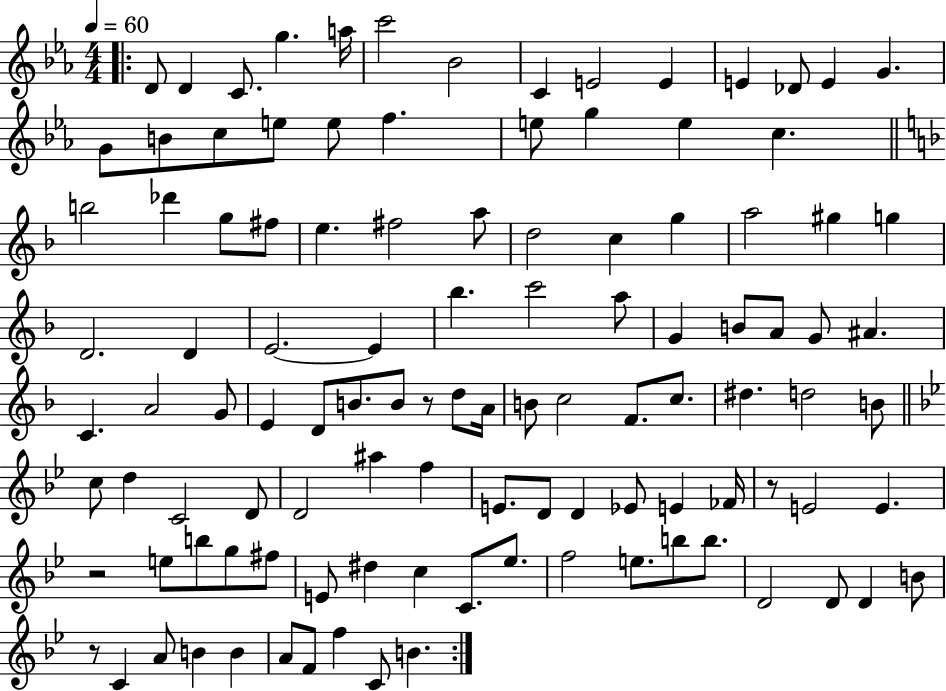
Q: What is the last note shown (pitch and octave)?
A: B4